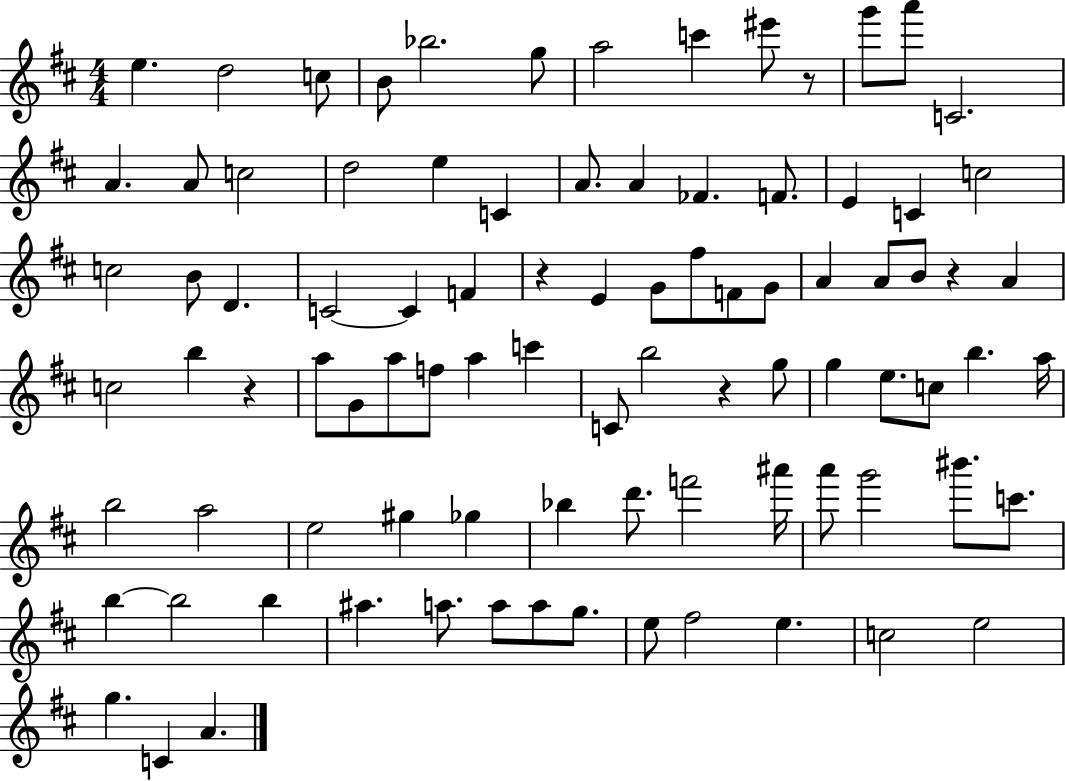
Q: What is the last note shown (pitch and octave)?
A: A4